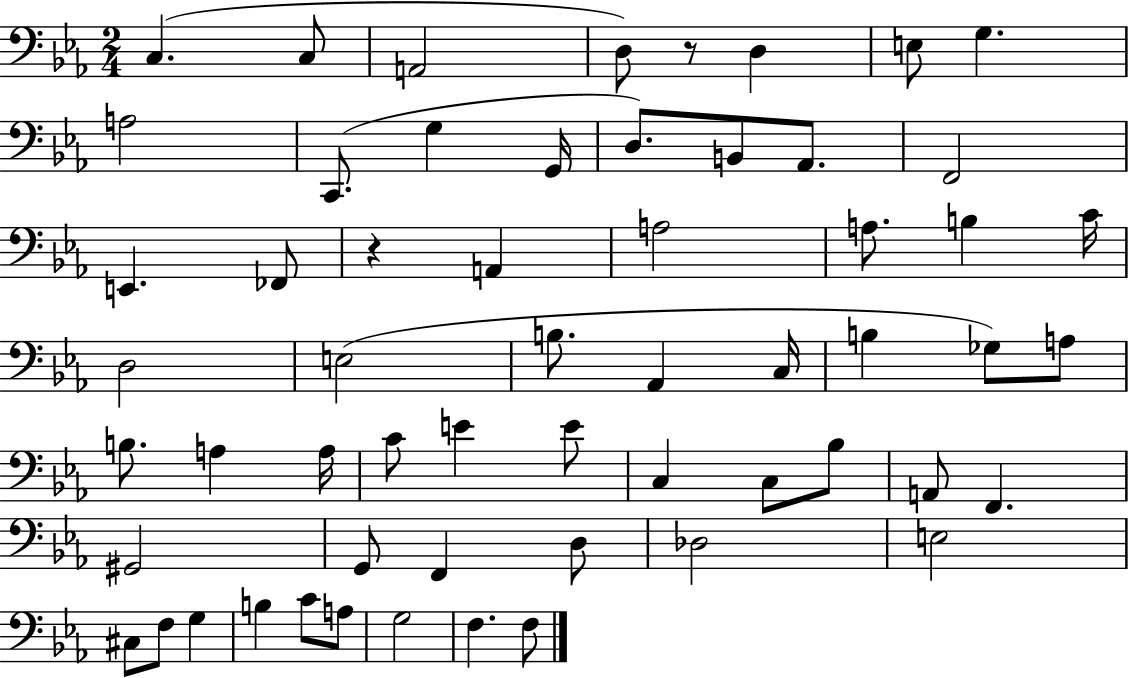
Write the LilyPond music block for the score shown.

{
  \clef bass
  \numericTimeSignature
  \time 2/4
  \key ees \major
  c4.( c8 | a,2 | d8) r8 d4 | e8 g4. | \break a2 | c,8.( g4 g,16 | d8.) b,8 aes,8. | f,2 | \break e,4. fes,8 | r4 a,4 | a2 | a8. b4 c'16 | \break d2 | e2( | b8. aes,4 c16 | b4 ges8) a8 | \break b8. a4 a16 | c'8 e'4 e'8 | c4 c8 bes8 | a,8 f,4. | \break gis,2 | g,8 f,4 d8 | des2 | e2 | \break cis8 f8 g4 | b4 c'8 a8 | g2 | f4. f8 | \break \bar "|."
}